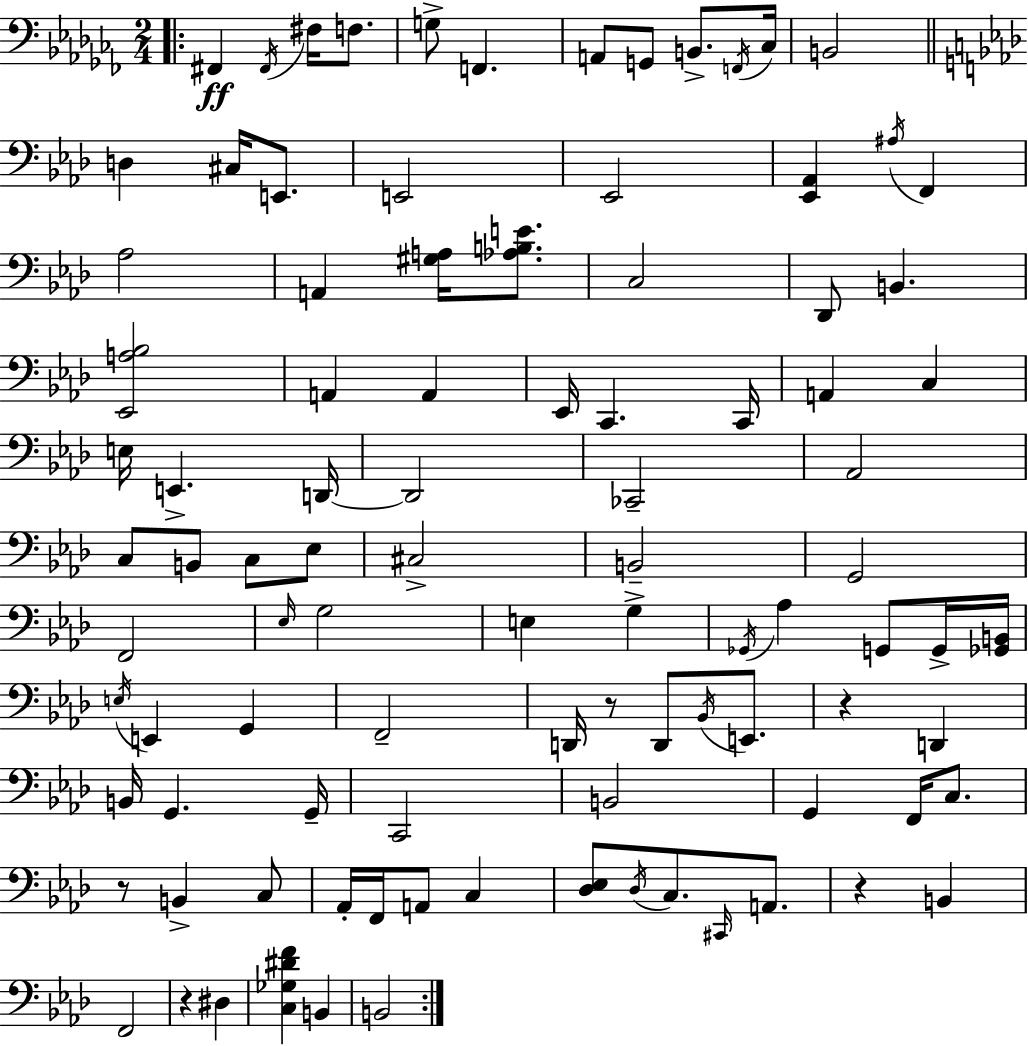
X:1
T:
M:2/4
L:1/8
K:Abm clef=bass
|: !ff!^F,,2 {/^F,,/2} ^F,/2 =F,3/2 | !accent!=G, =F,,3 | =A,, =G,, !accent!=B,,3/2 {/=F,,/2} C,/2 | =B,,4 ||
K:Fm clef=bass
=D,2 ^C,/2 =E,,3/2 | =E,,4 | E,,4 | [E,,A,,]2 {/^A,/2} F,,2 |
A,4 | =A,,2 [^G,=A,]/2 [_A,=B,=E]3/2 | C,4 | D,, =B,,3 |
[E,,=A,B,]4 | =A,,2 =A,,2 | E,,/2 C,,3 C,,/2 | =A,,2 C,2 |
=E,/2 !accent!=E,,3 =D,,/2- | =D,,4 | !tenuto!_C,,4 | A,,4 |
C, =B,, C, E, | !accent!^C,4 | !tenuto!=B,,4 | G,,4 |
F,,4 | {E,/2} G,4 | =E,2 !accent!G,2 | {/_G,,/2} A,2 =G,, !accent!=G,,/2 [_G,,=B,,]/2 |
{/=E,/2} =E,,2 G,,2 | !tenuto!F,,4 | =D,,/2 z =D,, {/B,,/2} =E,,3/2 | z2 =D,,2 |
=B,,/2 G,,3 !tenuto!G,,/2 | C,,4 | =B,,4 | G,,2 F,,/2 C,3/2 |
z !accent!=B,,2 C, | .A,,/2 F,,/2 =A,, C,2 | [D,E,] {/D,/2} C,3/2 {^C,,/2} =A,,3/2 | z2 =B,,2 |
F,,4 | z2 ^D,2 | [C,_G,^DF]2 =B,,2 | =B,,4 :|